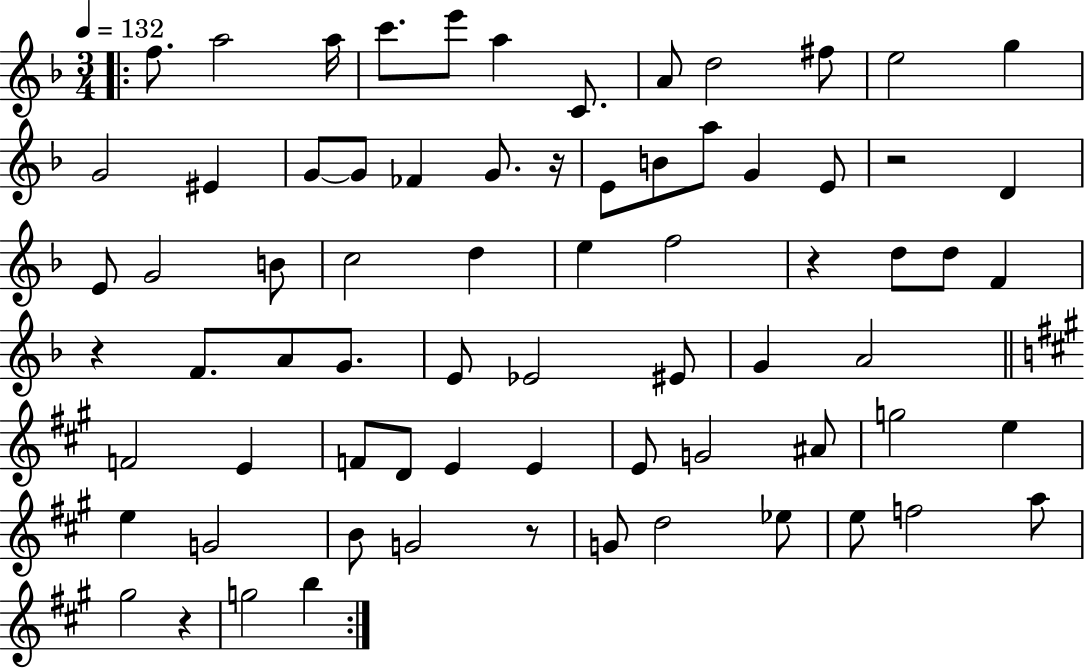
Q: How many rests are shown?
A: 6